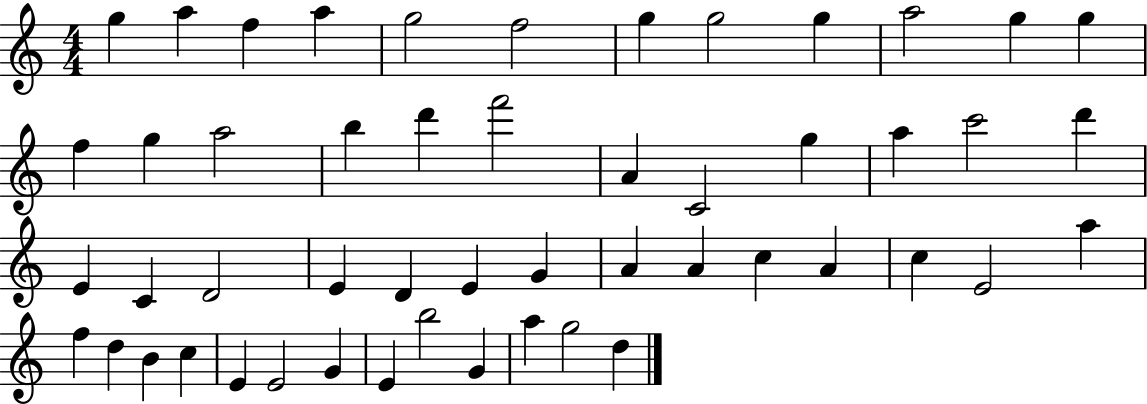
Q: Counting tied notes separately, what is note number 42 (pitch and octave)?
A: C5